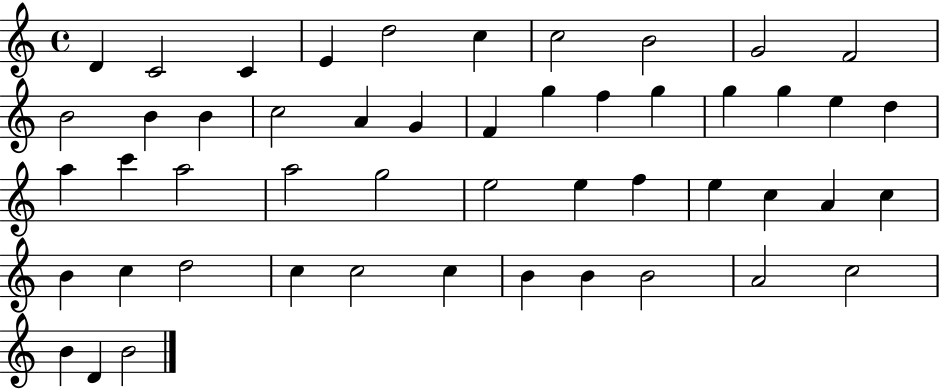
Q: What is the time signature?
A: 4/4